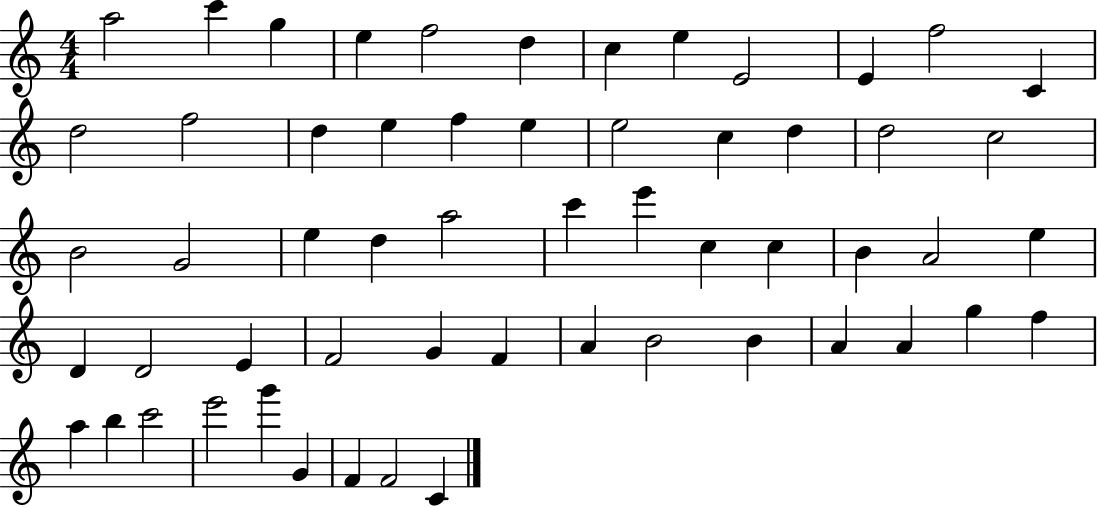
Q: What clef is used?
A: treble